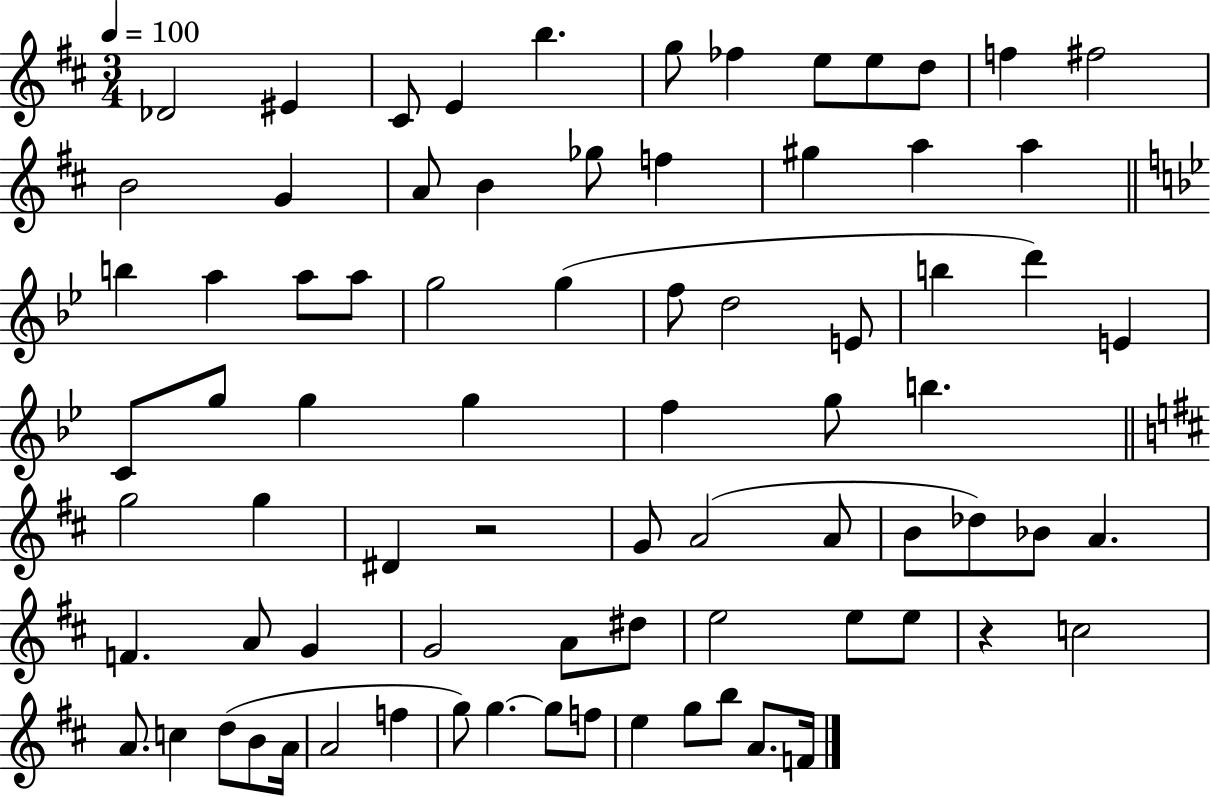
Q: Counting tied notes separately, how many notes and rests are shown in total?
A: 78